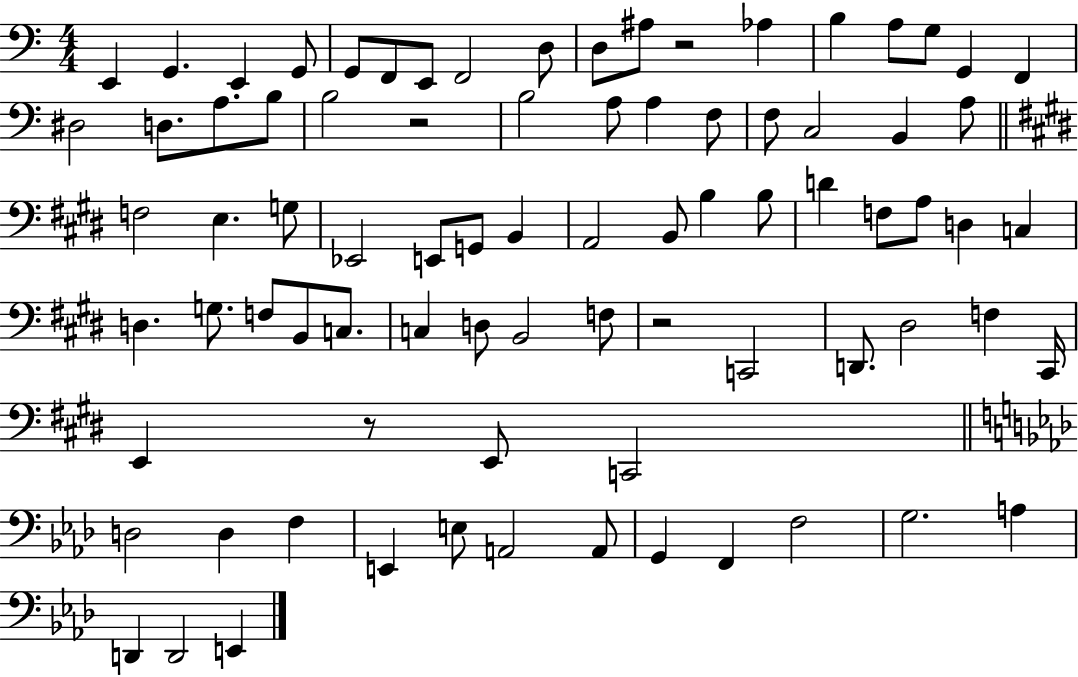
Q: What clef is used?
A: bass